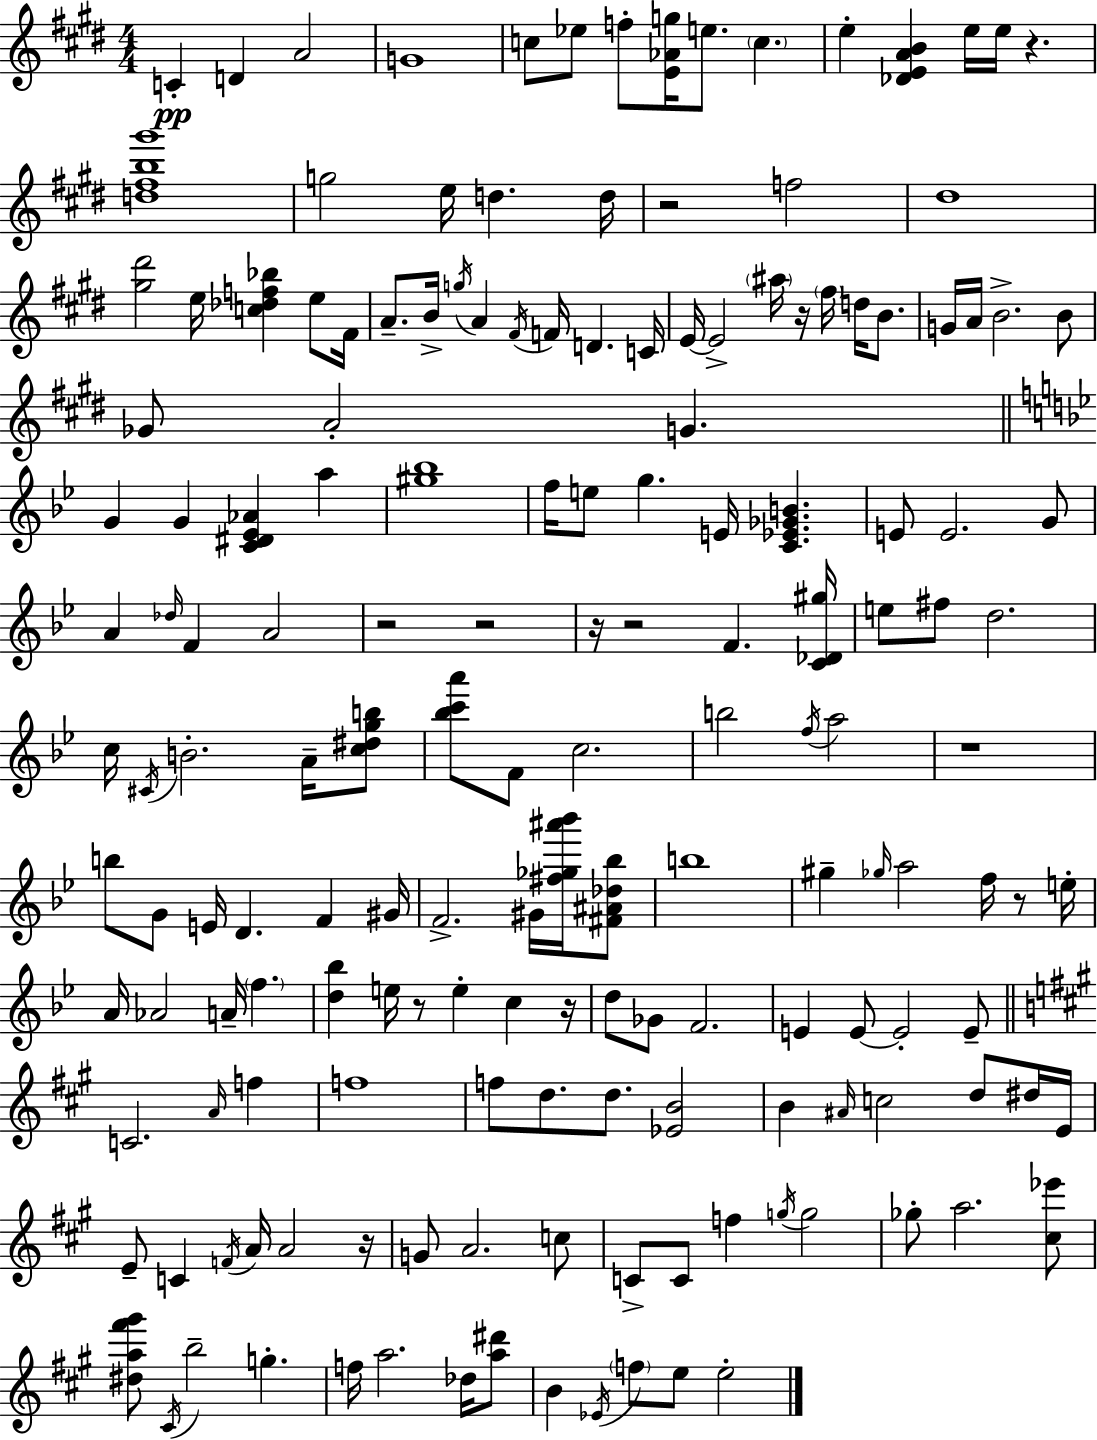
{
  \clef treble
  \numericTimeSignature
  \time 4/4
  \key e \major
  c'4-.\pp d'4 a'2 | g'1 | c''8 ees''8 f''8-. <e' aes' g''>16 e''8. \parenthesize c''4. | e''4-. <des' e' a' b'>4 e''16 e''16 r4. | \break <d'' fis'' b'' gis'''>1 | g''2 e''16 d''4. d''16 | r2 f''2 | dis''1 | \break <gis'' dis'''>2 e''16 <c'' des'' f'' bes''>4 e''8 fis'16 | a'8.-- b'16-> \acciaccatura { g''16 } a'4 \acciaccatura { fis'16 } f'16 d'4. c'16 | e'16~ e'2-> \parenthesize ais''16 r16 \parenthesize fis''16 d''16 b'8. | g'16 a'16 b'2.-> b'8 | \break ges'8 a'2-. g'4. | \bar "||" \break \key g \minor g'4 g'4 <c' dis' ees' aes'>4 a''4 | <gis'' bes''>1 | f''16 e''8 g''4. e'16 <c' ees' ges' b'>4. | e'8 e'2. g'8 | \break a'4 \grace { des''16 } f'4 a'2 | r2 r2 | r16 r2 f'4. <c' des' gis''>16 | e''8 fis''8 d''2. | \break c''16 \acciaccatura { cis'16 } b'2.-. a'16-- <c'' dis'' g'' b''>8 | <bes'' c''' a'''>8 f'8 c''2. | b''2 \acciaccatura { f''16 } a''2 | r1 | \break b''8 g'8 e'16 d'4. f'4 gis'16 | f'2.-> gis'16 <fis'' ges'' ais''' bes'''>16 <fis' ais' des'' bes''>8 | b''1 | gis''4-- \grace { ges''16 } a''2 f''16 r8 e''16-. | \break a'16 aes'2 a'16-- \parenthesize f''4. | <d'' bes''>4 e''16 r8 e''4-. c''4 r16 | d''8 ges'8 f'2. | e'4 e'8~ e'2-. e'8-- | \break \bar "||" \break \key a \major c'2. \grace { a'16 } f''4 | f''1 | f''8 d''8. d''8. <ees' b'>2 | b'4 \grace { ais'16 } c''2 d''8 dis''16 e'16 | \break e'8-- c'4 \acciaccatura { f'16 } a'16 a'2 r16 | g'8 a'2. c''8 | c'8-> c'8 f''4 \acciaccatura { g''16 } g''2 | ges''8-. a''2. <cis'' ees'''>8 | \break <dis'' a'' fis''' gis'''>8 \acciaccatura { cis'16 } b''2-- g''4.-. | f''16 a''2. des''16 <a'' dis'''>8 | b'4 \acciaccatura { ees'16 } \parenthesize f''8 e''8 e''2-. | \bar "|."
}